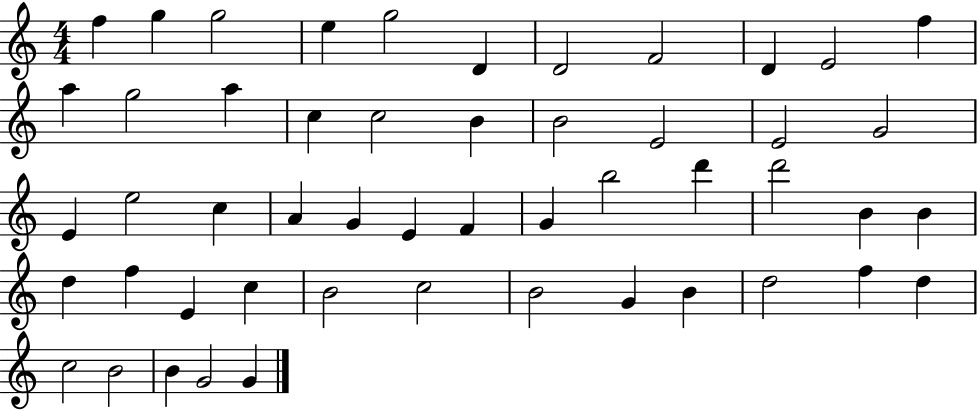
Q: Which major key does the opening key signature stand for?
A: C major